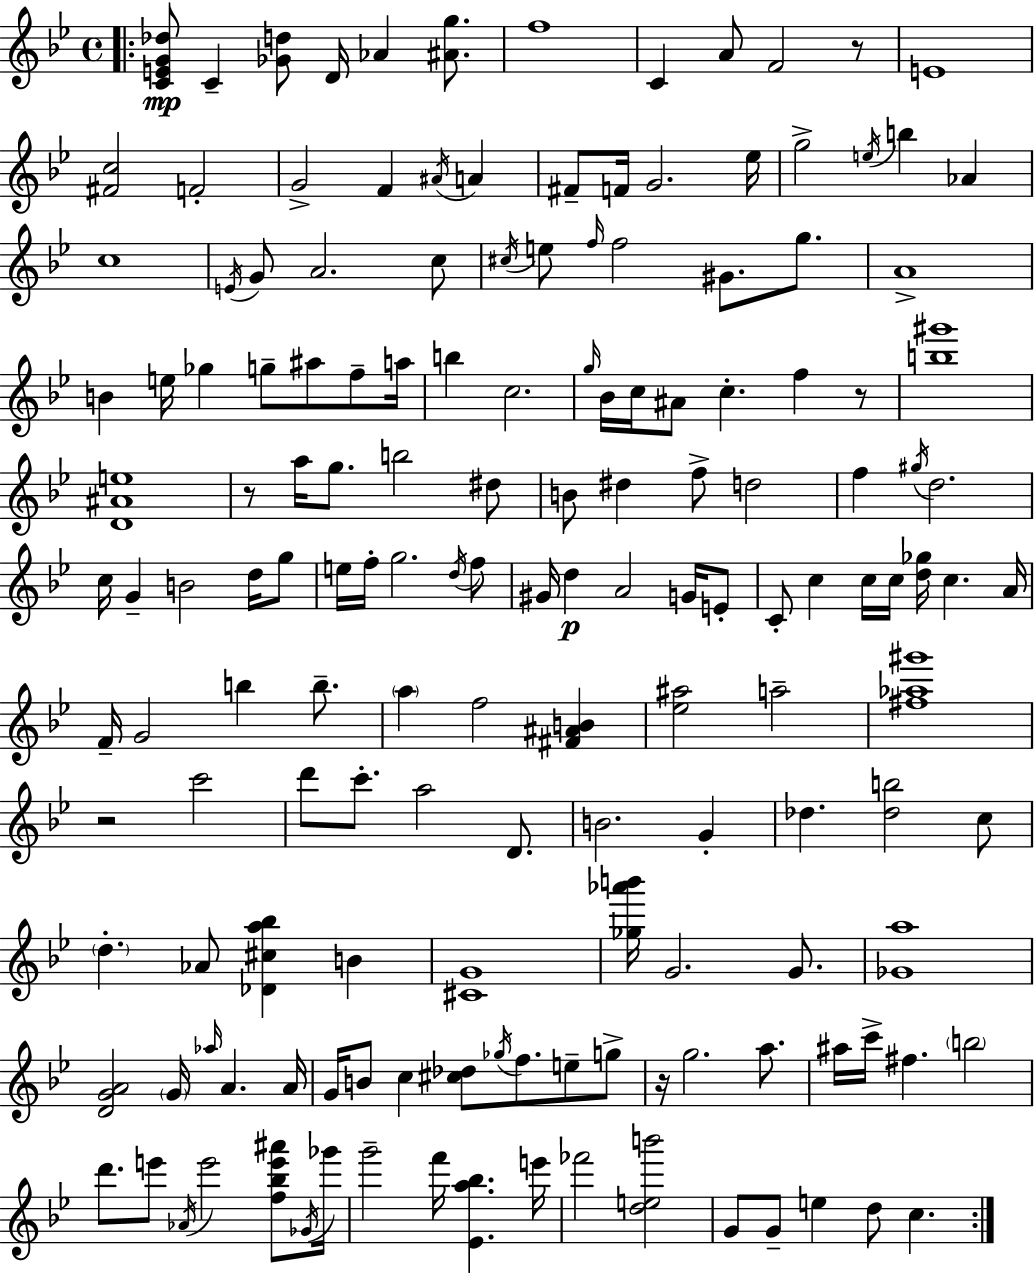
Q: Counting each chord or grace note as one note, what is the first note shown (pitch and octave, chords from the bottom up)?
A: [C4,E4,G4,Db5]